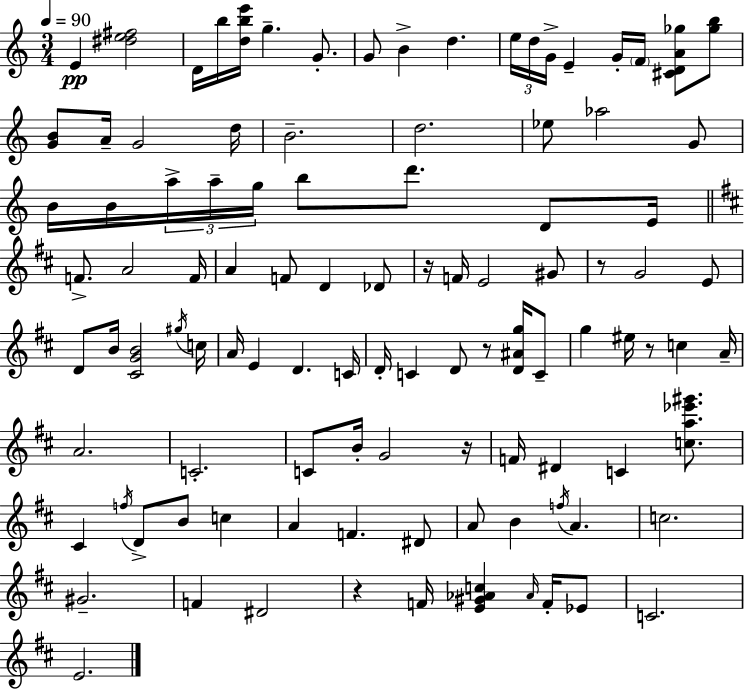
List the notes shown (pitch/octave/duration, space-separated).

E4/q [D#5,E5,F#5]/h D4/s B5/s [D5,B5,E6]/s G5/q. G4/e. G4/e B4/q D5/q. 3(E5/s D5/s G4/s) E4/q G4/s F4/s [C#4,D4,A4,Gb5]/e [Gb5,B5]/e [G4,B4]/e A4/s G4/h D5/s B4/h. D5/h. Eb5/e Ab5/h G4/e B4/s B4/s 3(A5/s A5/s G5/s) B5/e D6/e. D4/e E4/s F4/e. A4/h F4/s A4/q F4/e D4/q Db4/e R/s F4/s E4/h G#4/e R/e G4/h E4/e D4/e B4/s [C#4,G4,B4]/h {G#5/s} C5/s A4/s E4/q D4/q. C4/s D4/s C4/q D4/e R/e [D4,A#4,G5]/s C4/e G5/q E#5/s R/e C5/q A4/s A4/h. C4/h. C4/e B4/s G4/h R/s F4/s D#4/q C4/q [C5,A5,Eb6,G#6]/e. C#4/q {F5/s} D4/e B4/e C5/q A4/q F4/q. D#4/e A4/e B4/q {F5/s} A4/q. C5/h. G#4/h. F4/q D#4/h R/q F4/s [E4,G#4,Ab4,C5]/q {Ab4/s} F4/s Eb4/e C4/h. E4/h.